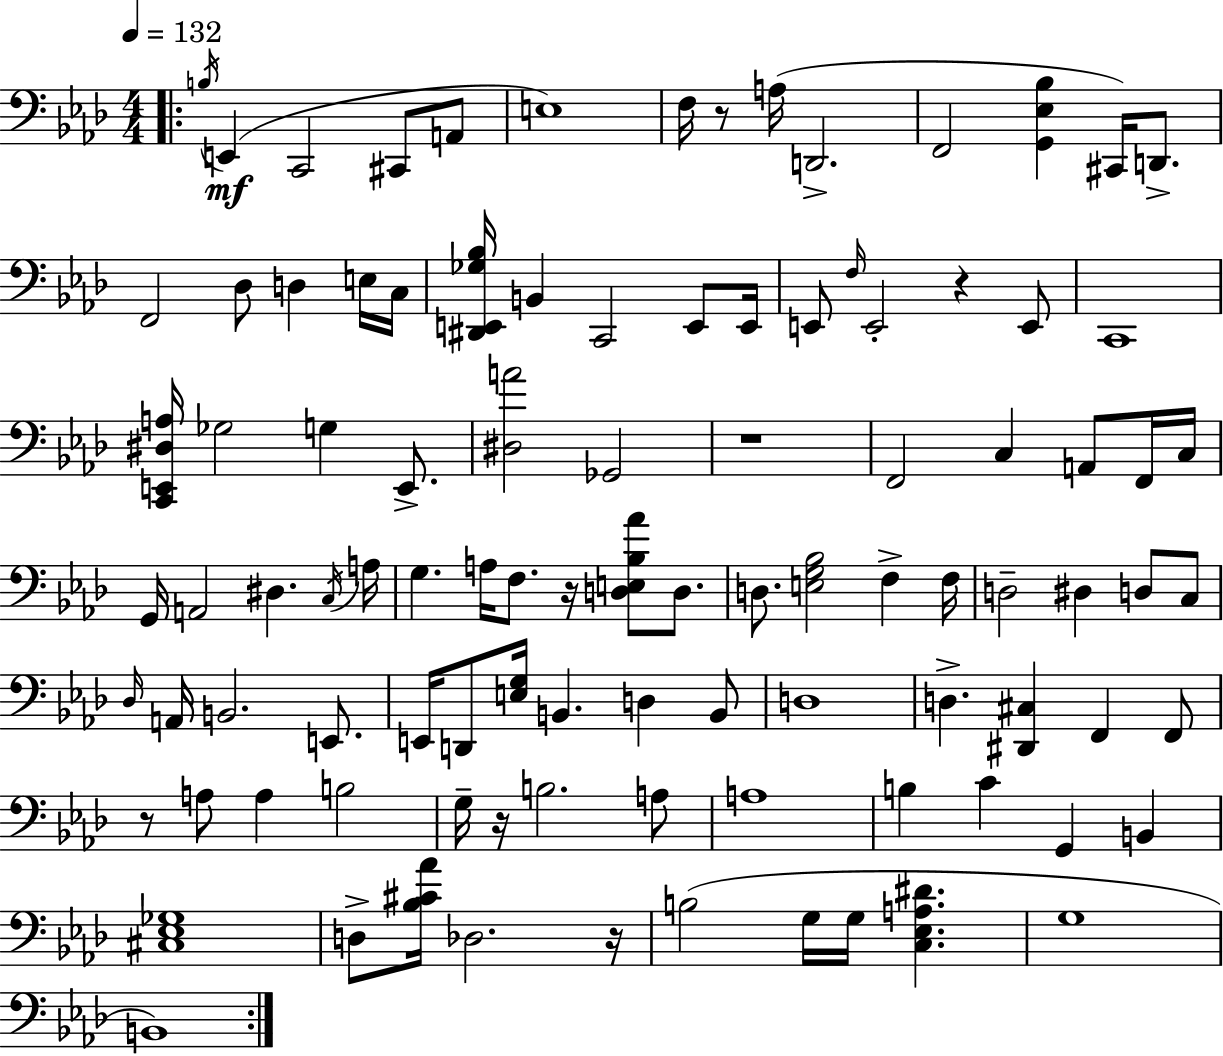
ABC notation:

X:1
T:
M:4/4
L:1/8
Q:1/4=132
K:Fm clef=bass
|: {/=B,/2} (!mf!=E,,2 C,,4 ^C,, =A,, | =E,8) | F,/2 z (=A,/2 !accent!=D,,6 | F,,4 [G,,E,B,]2 ^C,,/2) !accent!=D,,3/2 |
F,,4 D, =D,2 =E,/2 C,/2 | [^D,,=E,,_G,B,]/2 =B,,2 C,,4 =E,, =E,,/2 | =E,, {F,/2} .=E,,4 z2 =E,, | C,,8 |
[C,,=E,,^D,=A,]/2 _G,4 =G,2 !accent!=E,,3/2 | [^D,=A]4 _G,,4 | z8 | F,,4 C,2 =A,, F,,/2 C,/2 |
G,,/2 =A,,4 ^D,3 {/C,/2} =A,/2 | G,3 =A,/2 F,3/2 z/2 [=D,=E,B,_A] =D,3/2 | =D,3/2 [=E,G,B,]4 !accent!F,2 F,/2 | !tenuto!=D,4 ^D,2 =D, C, |
{D,/2} =A,,/2 =B,,6 =E,,3/2 | =E,,/2 =D,, [=E,G,]/2 =B,,3 =D,2 =B,, | =D,8 | !accent!=D,3 [^D,,^C,]2 F,,2 F,, |
z =A, =A,2 =B,4 | !tenuto!G,/2 z/2 =B,6 =A, | =A,8 | =B,2 C2 G,,2 =B,,2 |
[^C,E,_G,]8 | !accent!=D, [B,^CA]/2 _D,6 z/2 | (=B,4 G,/2 G,/2 [C,E,=A,^D]3 | G,8 |
=B,,8) :|